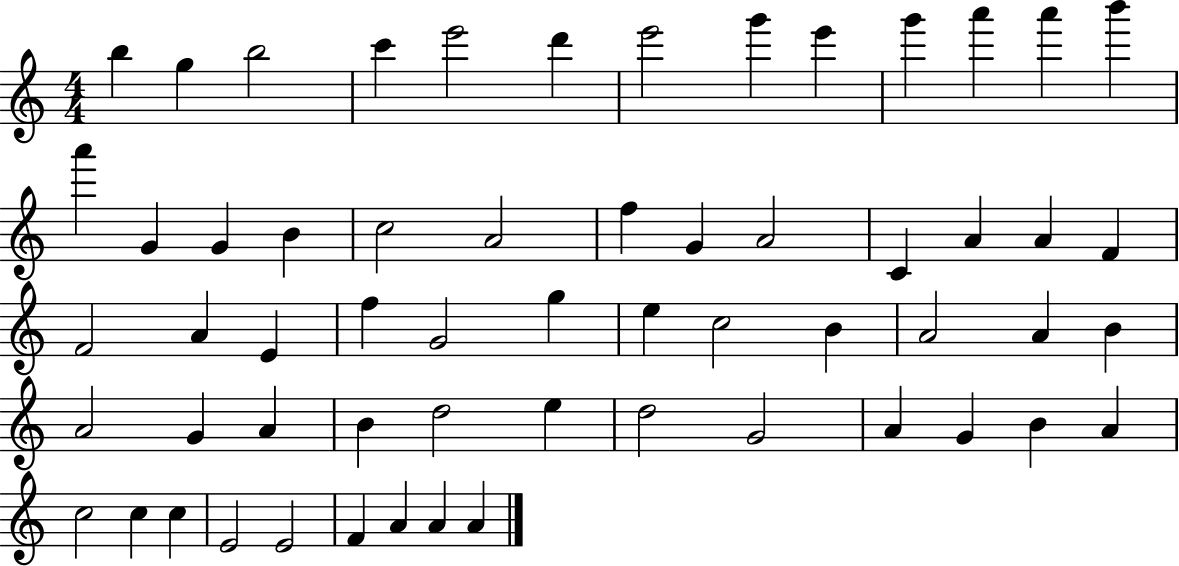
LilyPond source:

{
  \clef treble
  \numericTimeSignature
  \time 4/4
  \key c \major
  b''4 g''4 b''2 | c'''4 e'''2 d'''4 | e'''2 g'''4 e'''4 | g'''4 a'''4 a'''4 b'''4 | \break a'''4 g'4 g'4 b'4 | c''2 a'2 | f''4 g'4 a'2 | c'4 a'4 a'4 f'4 | \break f'2 a'4 e'4 | f''4 g'2 g''4 | e''4 c''2 b'4 | a'2 a'4 b'4 | \break a'2 g'4 a'4 | b'4 d''2 e''4 | d''2 g'2 | a'4 g'4 b'4 a'4 | \break c''2 c''4 c''4 | e'2 e'2 | f'4 a'4 a'4 a'4 | \bar "|."
}